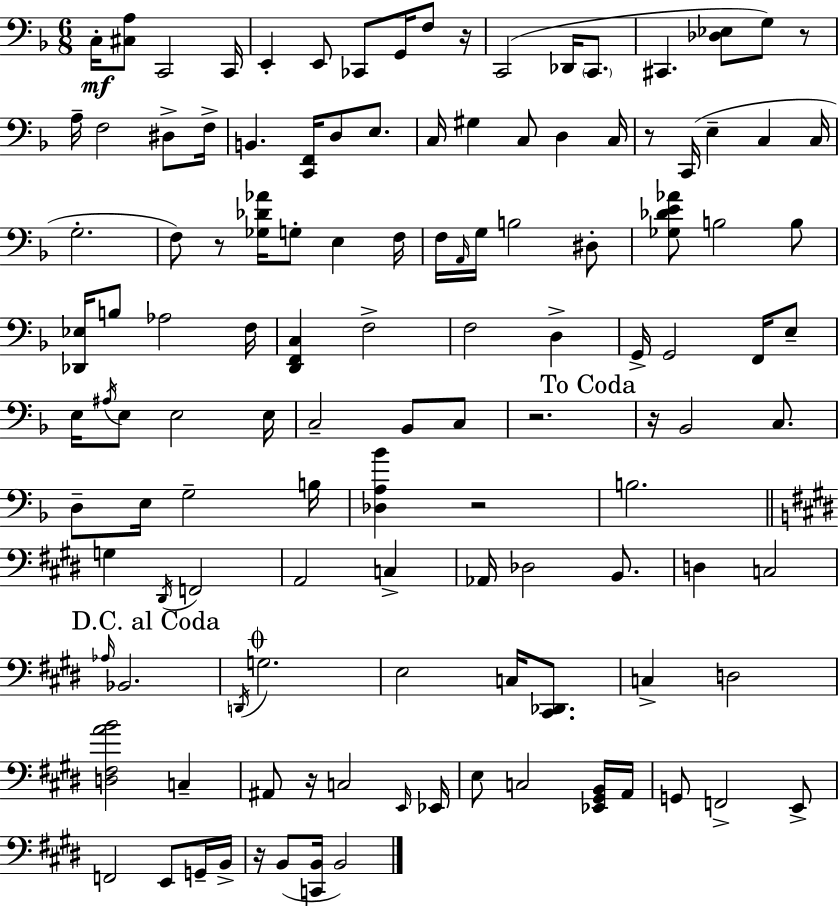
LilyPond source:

{
  \clef bass
  \numericTimeSignature
  \time 6/8
  \key f \major
  c16-.\mf <cis a>8 c,2 c,16 | e,4-. e,8 ces,8 g,16 f8 r16 | c,2( des,16 \parenthesize c,8. | cis,4. <des ees>8 g8) r8 | \break a16-- f2 dis8-> f16-> | b,4. <c, f,>16 d8 e8. | c16 gis4 c8 d4 c16 | r8 c,16( e4-- c4 c16 | \break g2.-. | f8) r8 <ges des' aes'>16 g8-. e4 f16 | f16 \grace { a,16 } g16 b2 dis8-. | <ges des' e' aes'>8 b2 b8 | \break <des, ees>16 b8 aes2 f16 | <d, f, c>4 f2-> | f2 d4-> | g,16-> g,2 f,16 e8-- | \break e16 \acciaccatura { ais16 } e8 e2 e16 | c2-- bes,8 c8 | r2. | \once \override Score.RehearsalMark.break-visibility = #begin-of-line-invisible \once \override Score.RehearsalMark.self-alignment-X = #RIGHT \mark "To Coda" r16 bes,2 c8. | \break d8-- e16 g2-- b16 | <des a bes'>4 r2 | b2. | \bar "||" \break \key e \major g4 \acciaccatura { dis,16 } f,2 | a,2 c4-> | aes,16 des2 b,8. | d4 c2 | \break \grace { aes16 } bes,2. | \once \override Score.RehearsalMark.break-visibility = #begin-of-line-invisible \once \override Score.RehearsalMark.self-alignment-X = #RIGHT \mark "D.C. al Coda" \acciaccatura { d,16 } <>^\markup { \musicglyph "scripts.coda" } g2. | e2 c16 <cis, des,>8. | c4-> d2 | \break <d fis a' b'>2 c4-- | ais,8 r16 c2 \grace { e,16 } ees,16 | e8 c2 <ees, gis, b,>16 a,16 | g,8 f,2-> e,8-> | \break f,2 e,8 g,16-- b,16-> | r16 b,8( <c, b,>16 b,2) | \bar "|."
}